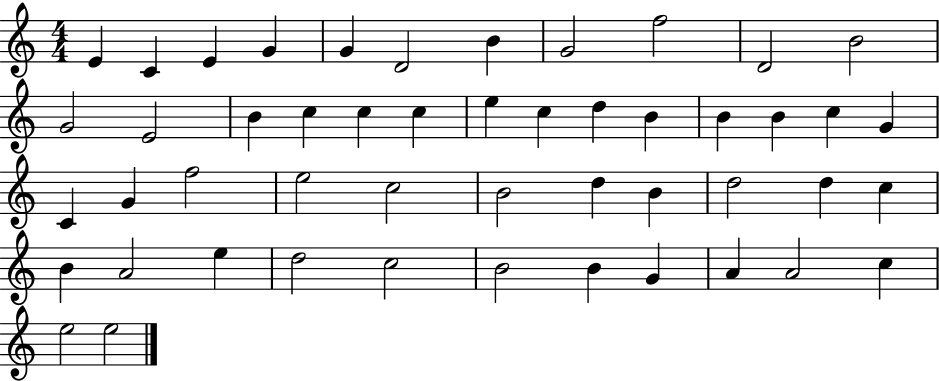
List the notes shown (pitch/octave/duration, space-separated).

E4/q C4/q E4/q G4/q G4/q D4/h B4/q G4/h F5/h D4/h B4/h G4/h E4/h B4/q C5/q C5/q C5/q E5/q C5/q D5/q B4/q B4/q B4/q C5/q G4/q C4/q G4/q F5/h E5/h C5/h B4/h D5/q B4/q D5/h D5/q C5/q B4/q A4/h E5/q D5/h C5/h B4/h B4/q G4/q A4/q A4/h C5/q E5/h E5/h